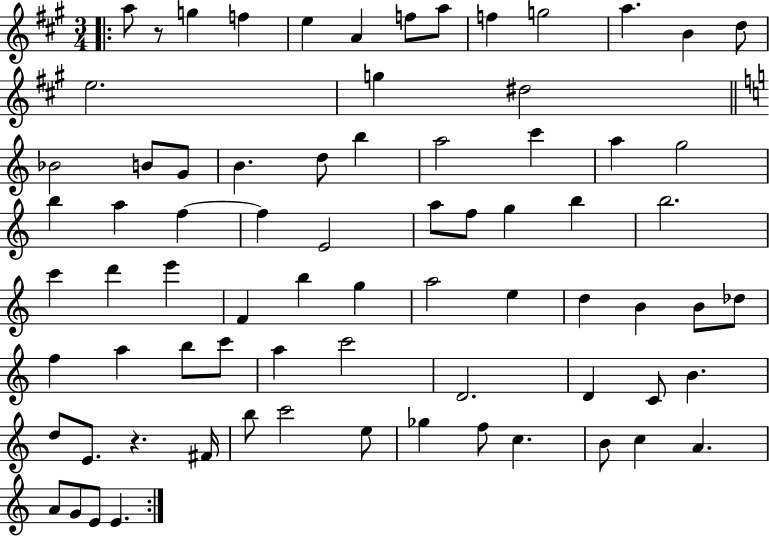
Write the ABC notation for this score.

X:1
T:
M:3/4
L:1/8
K:A
|: a z =g2 =f2 | e2 A2 =f a | =f2 =g4 | a3 B2 d |
e6 | =g2 ^d4 ||
K:Am
_B4 =B G | B3 d b2 | a4 c'2 | a2 g4 |
b2 a2 f2- | f2 E4 | a f g2 b2 | b6 |
c'2 d'2 e'2 | F2 b2 g2 | a4 e2 | d2 B2 B _d |
f2 a2 b c' | a2 c'4 | D6 | D2 C B3 |
d E3/2 z3 ^F/2 | b c'4 e | _g2 f c3 | B c2 A3 |
A G E E3 :|